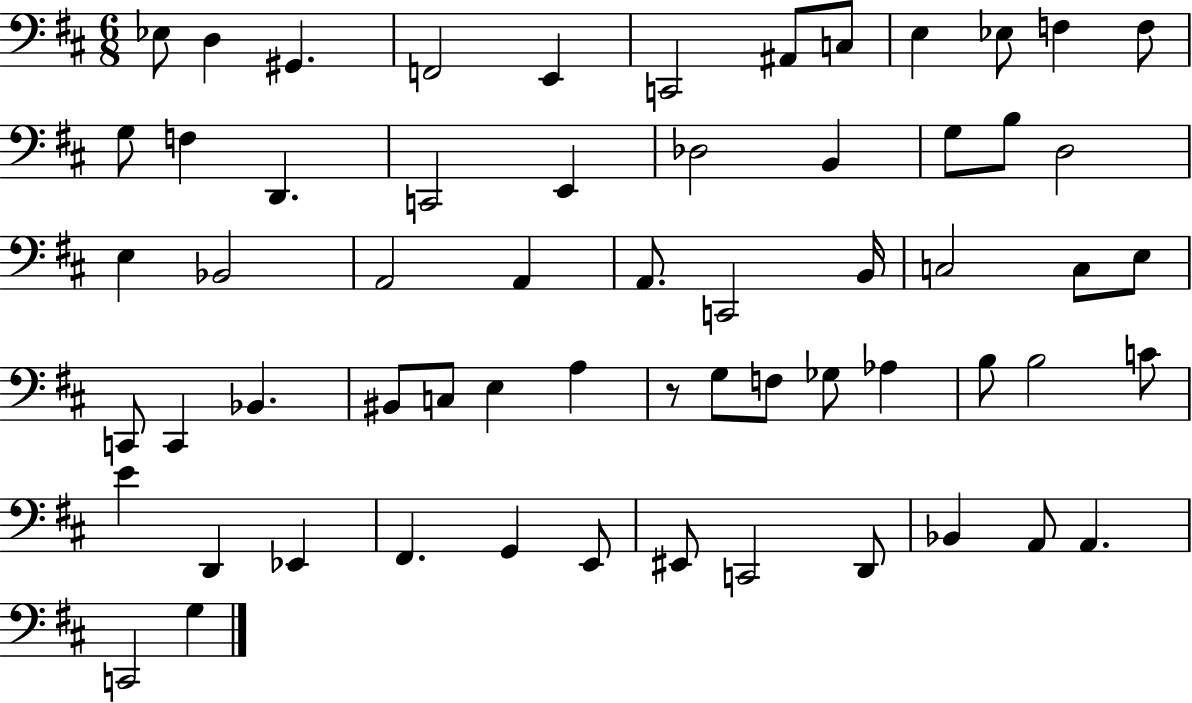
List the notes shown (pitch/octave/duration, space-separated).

Eb3/e D3/q G#2/q. F2/h E2/q C2/h A#2/e C3/e E3/q Eb3/e F3/q F3/e G3/e F3/q D2/q. C2/h E2/q Db3/h B2/q G3/e B3/e D3/h E3/q Bb2/h A2/h A2/q A2/e. C2/h B2/s C3/h C3/e E3/e C2/e C2/q Bb2/q. B#2/e C3/e E3/q A3/q R/e G3/e F3/e Gb3/e Ab3/q B3/e B3/h C4/e E4/q D2/q Eb2/q F#2/q. G2/q E2/e E#2/e C2/h D2/e Bb2/q A2/e A2/q. C2/h G3/q